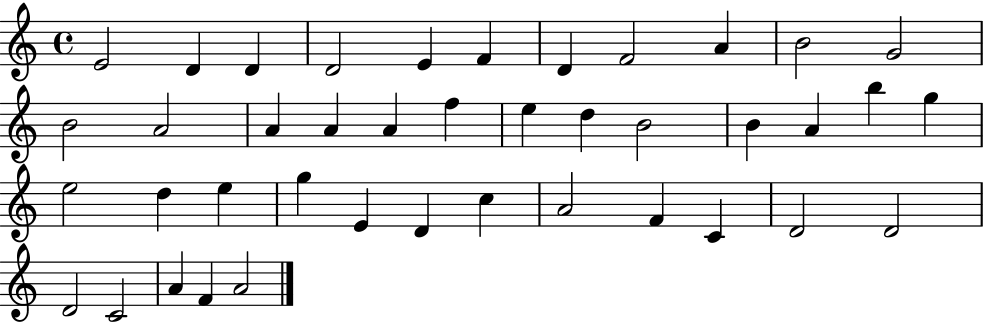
X:1
T:
M:C
L:1/8
K:C
E4 D2 D2 | D4 E2 F2 | D2 F4 A2 | B4 G4 |
B4 A4 | A2 A2 A2 f2 | e2 d2 B4 | B2 A2 b2 g2 |
e4 d2 e2 | g2 E2 D2 c2 | A4 F2 C2 | D4 D4 |
D4 C4 | A2 F2 A4 |]